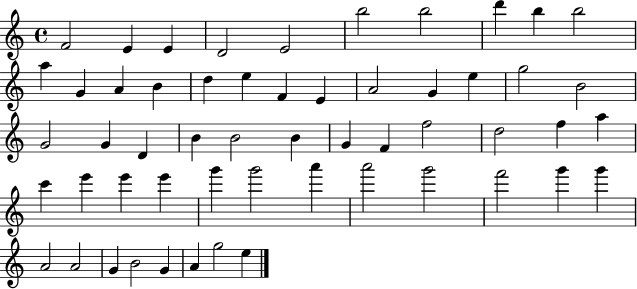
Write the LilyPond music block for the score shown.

{
  \clef treble
  \time 4/4
  \defaultTimeSignature
  \key c \major
  f'2 e'4 e'4 | d'2 e'2 | b''2 b''2 | d'''4 b''4 b''2 | \break a''4 g'4 a'4 b'4 | d''4 e''4 f'4 e'4 | a'2 g'4 e''4 | g''2 b'2 | \break g'2 g'4 d'4 | b'4 b'2 b'4 | g'4 f'4 f''2 | d''2 f''4 a''4 | \break c'''4 e'''4 e'''4 e'''4 | g'''4 g'''2 a'''4 | a'''2 g'''2 | f'''2 g'''4 g'''4 | \break a'2 a'2 | g'4 b'2 g'4 | a'4 g''2 e''4 | \bar "|."
}